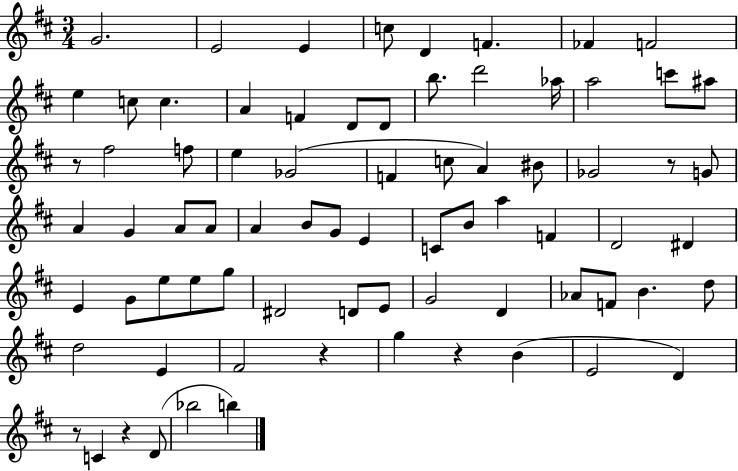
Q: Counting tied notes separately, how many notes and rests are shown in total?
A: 76